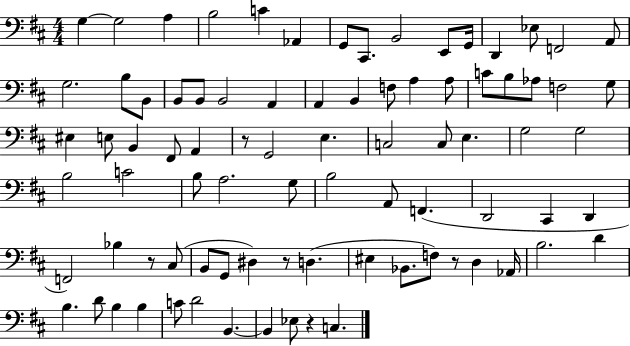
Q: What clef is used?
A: bass